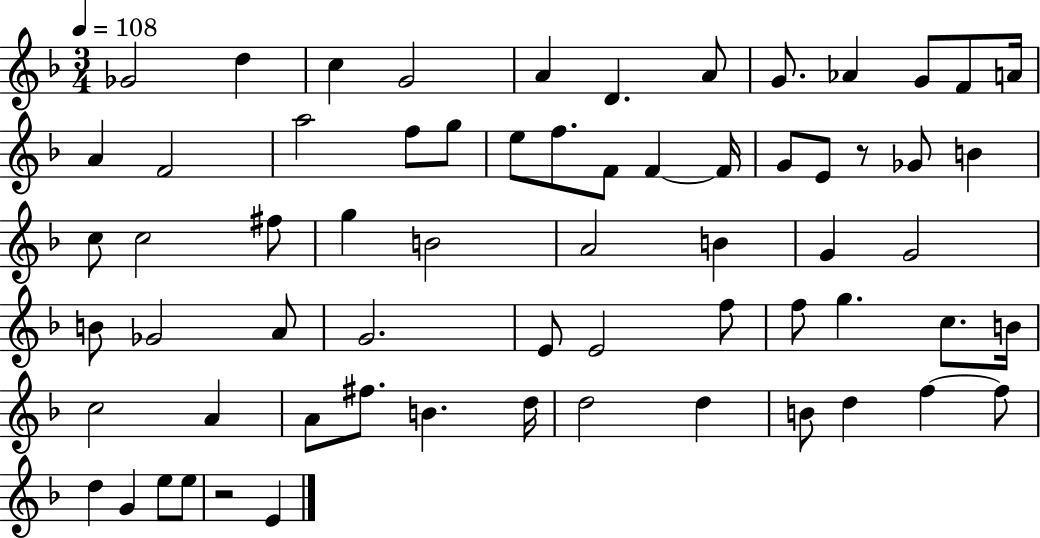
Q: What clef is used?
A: treble